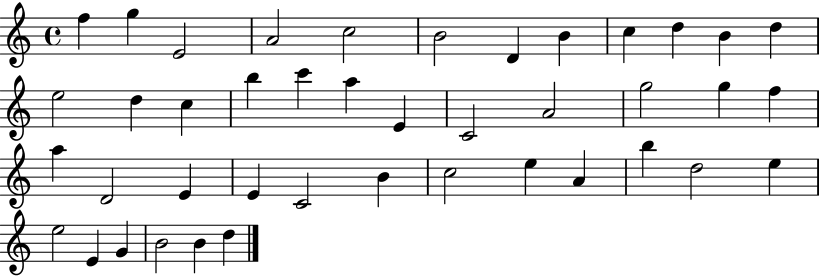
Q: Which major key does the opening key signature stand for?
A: C major